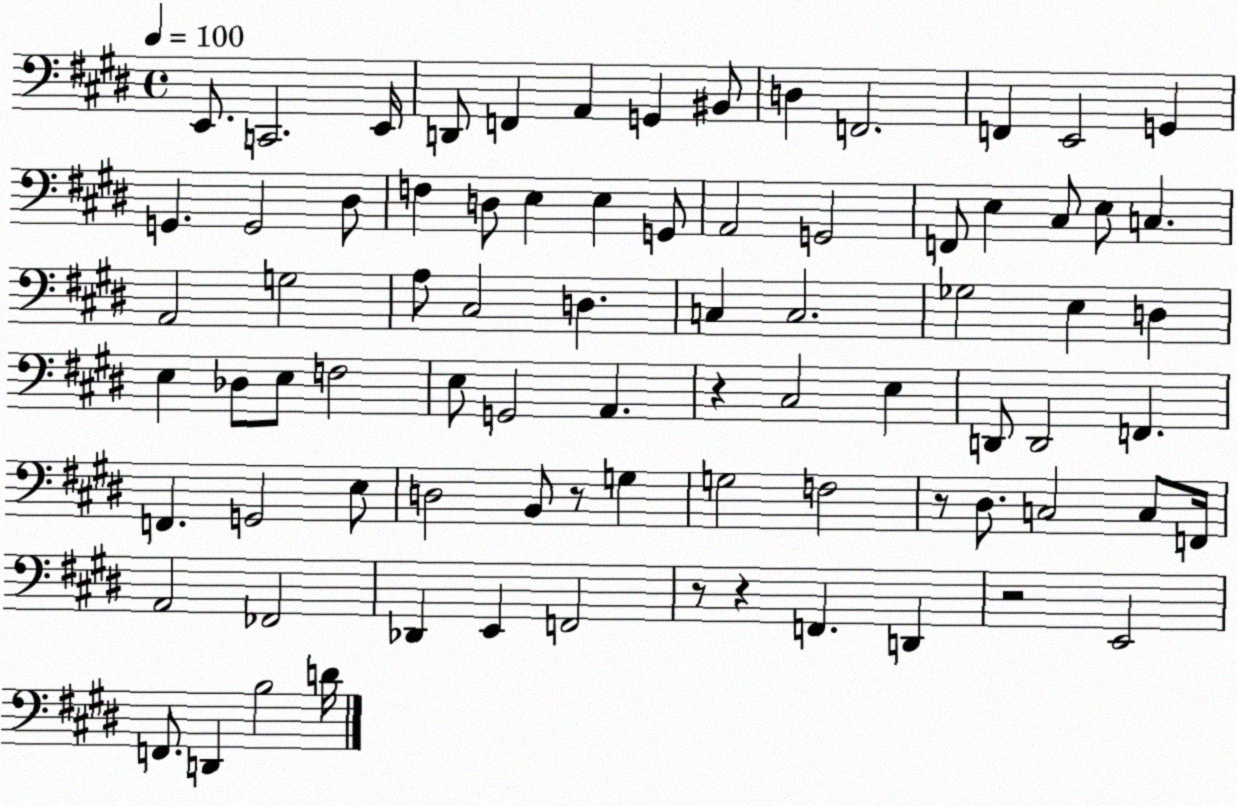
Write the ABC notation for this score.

X:1
T:
M:C
L:1/8
Q:1/4=100
K:E clef=bass
E,,3/2 =C,,6 E,,/2 | =D,, =F,,2 A,,2 =G,,2 ^B,, | =D,2 =F,,6 | =F,,2 E,,4 =G,,2 |
=G,,3 =G,,4 D, | =F,2 =D, E,2 E,2 =G,, | A,,4 =G,,4 | =F,, E,2 C, E, =C,3 |
A,,4 =G,4 | A, C,4 =D,3 | =C,2 =C,6 | _G,4 E,2 =D,2 |
E,2 _D, E, =F,4 | E, =G,,4 A,,3 | z2 C,4 E,2 | =D,, =D,,4 =F,,3 |
=F,,3 =G,,4 E, | =D,4 B,, z =G,2 | =G,4 =F,4 | z D,3/2 =C,4 =C, =F,,/2 |
A,,4 _F,,4 | _D,,2 E,,2 =F,,4 | z z2 =F,,3 =D,,2 | z4 E,,4 |
=F,,3/2 =D,,2 B,4 =D/2 |]